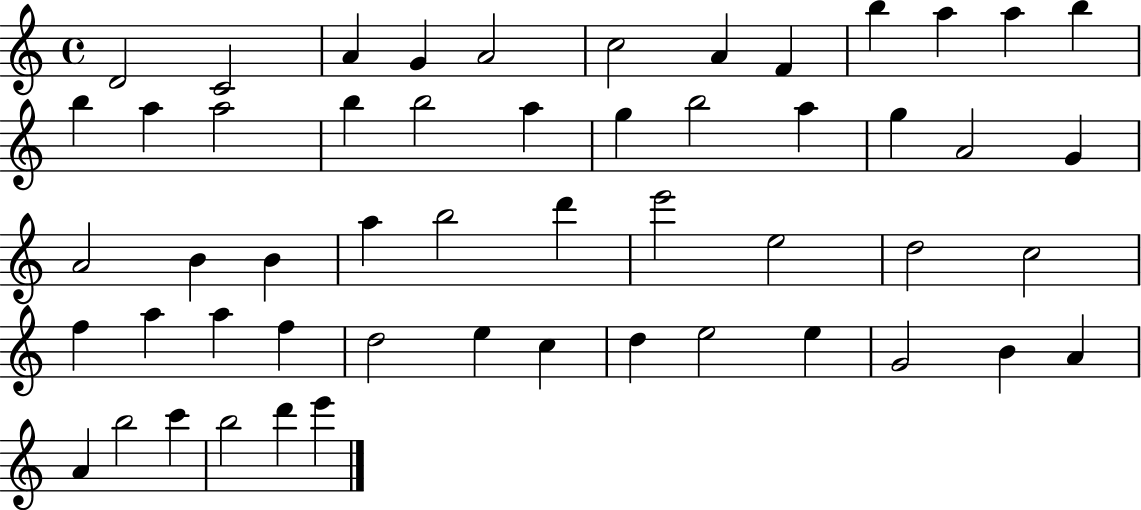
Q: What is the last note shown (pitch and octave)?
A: E6